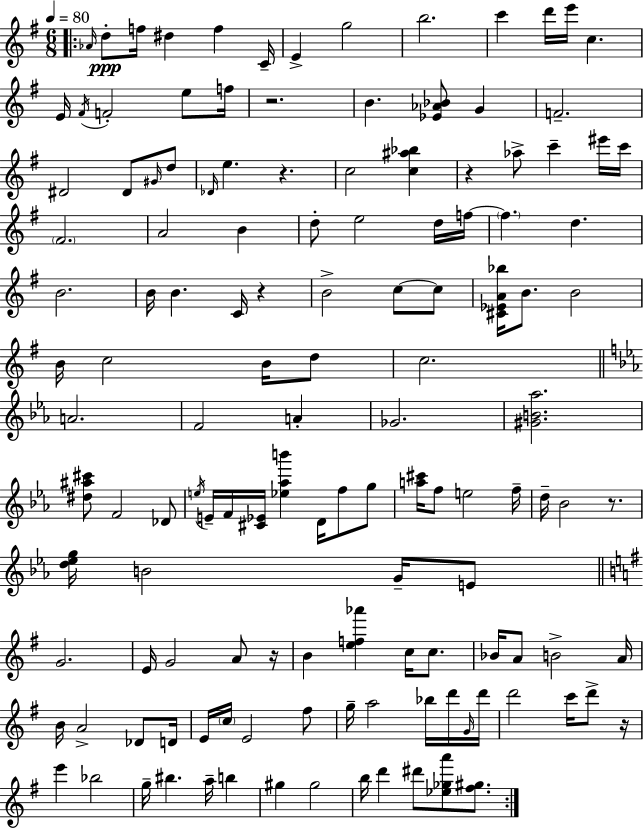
X:1
T:
M:6/8
L:1/8
Q:1/4=80
K:Em
|: {_A/2} !ppp!.d =f/2 ^d2 =f2 !tenuto!C/2 | !accent!E2 g4 | b6 | c'2 d'/2 e'/2 c3 |
E/2 {/F/2} .=F4 e =f/2 | z6 | B3 [_E_A_B] G2 | !tenuto!=F6 |
^D4 ^D {^G/2} =d | {_D/2} e3 z3 | c4 [c^a_b]2 | z2 !accent!_a !tenuto!c'2 ^e'/2 c'/2 |
F6 | A4 B2 | .d e4 d/2 =f/2- | =f3 d3 |
B6 | B/2 B3 C/2 z2 | !accent!B4 c- c | [^C_EA_b]/2 =B3/2 =B4 |
B/2 c4 B/2 d | c6 ||
K:Cm
=A6 | F4 .=A2 | _G6 | [^G=Ba]6 |
[^d^a^c'] F4 _D | {/=e/2} !tenuto!=E/2 F/2 [^C_E]/2 [_ea=b']2 D/2 f g | [=a^c']/2 f =e4 !tenuto!f/2 | !tenuto!d/2 B4 z3/2 |
[deg]/2 =B4 !tenuto!G/2 =E ||
K:G
G6 | E/2 G4 A z/2 | B2 [e=f_a']2 c/2 c3/2 | _B/2 A !accent!=B4 A/2 |
B/2 !accent!A4 _D =D/2 | E/2 c/2 E4 f | !tenuto!g/2 a4 _b/2 d'/2 {G/2} d'/2 | d'4 c'/2 !accent!d' z/2 |
e'2 _b4 | !tenuto!g/2 ^b3 !tenuto!a/2 =b2 | ^g2 ^g4 | b/2 d'2 ^d' [_e_ga'] [f^g]3/2 :|